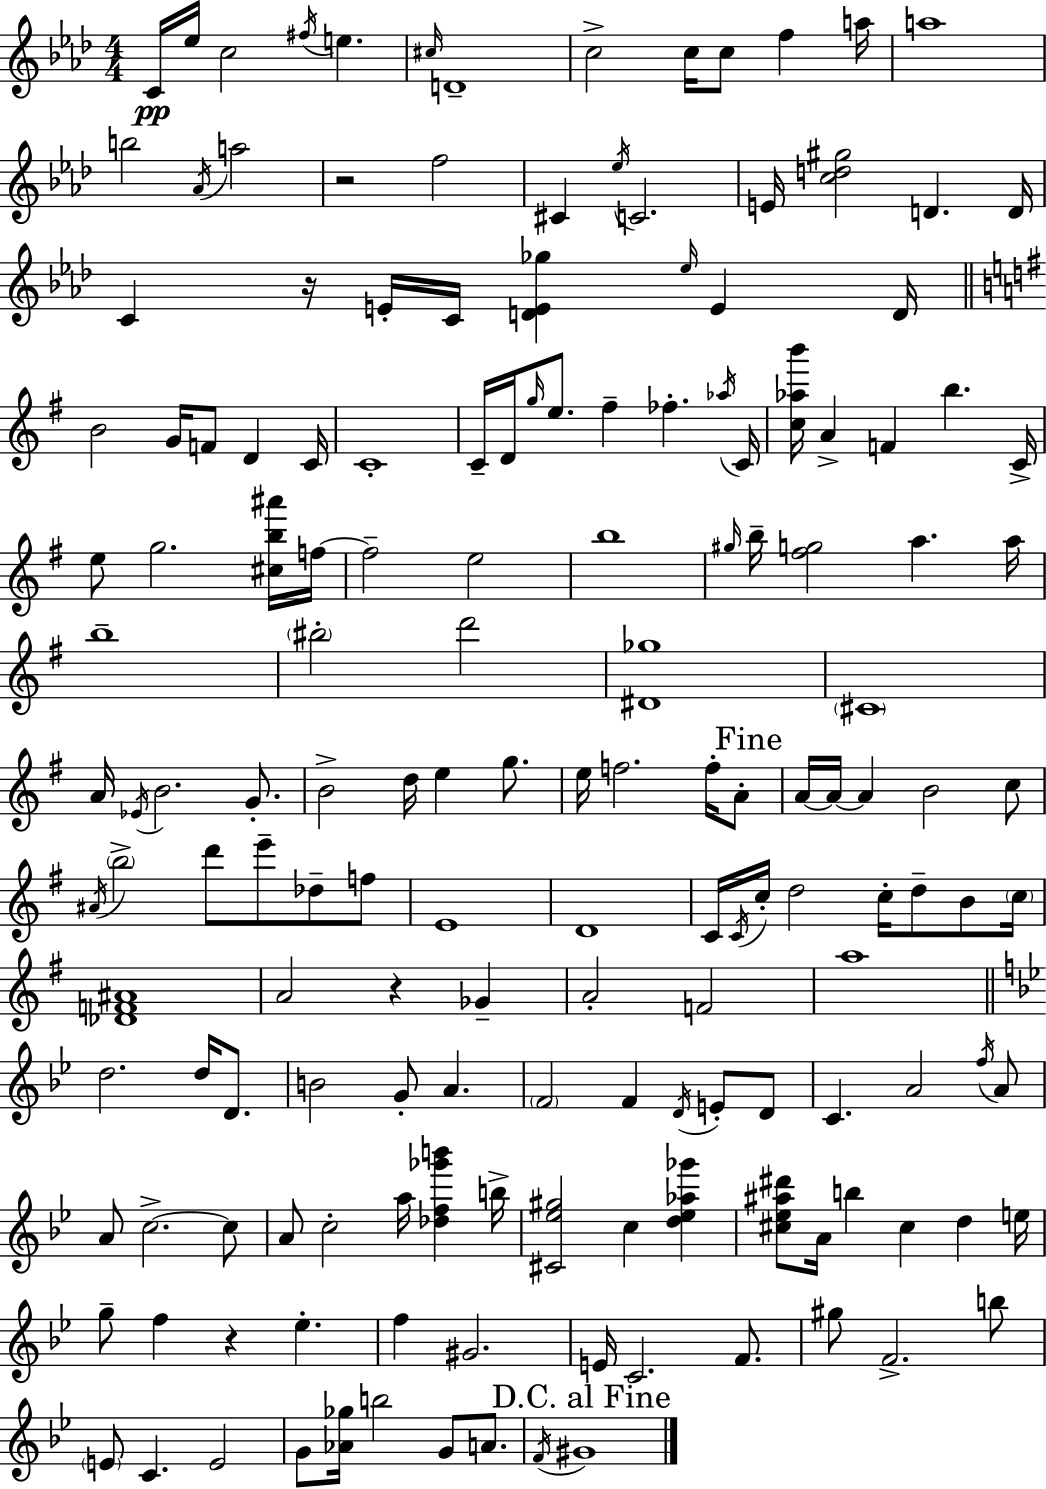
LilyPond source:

{
  \clef treble
  \numericTimeSignature
  \time 4/4
  \key aes \major
  c'16\pp ees''16 c''2 \acciaccatura { fis''16 } e''4. | \grace { cis''16 } d'1-- | c''2-> c''16 c''8 f''4 a''16 | a''1 | \break b''2 \acciaccatura { aes'16 } a''2 | r2 f''2 | cis'4 \acciaccatura { ees''16 } c'2. | e'16 <c'' d'' gis''>2 d'4. d'16 | \break c'4 r16 e'16-. c'16 <d' e' ges''>4 \grace { ees''16 } e'4 d'16 | \bar "||" \break \key g \major b'2 g'16 f'8 d'4 c'16 | c'1-. | c'16-- d'16 \grace { g''16 } e''8. fis''4-- fes''4.-. \acciaccatura { aes''16 } c'16 | <c'' aes'' b'''>16 a'4-> f'4 b''4. c'16-> | \break e''8 g''2. <cis'' b'' ais'''>16 f''16~ | f''2-- e''2 | b''1 | \grace { gis''16 } b''16-- <fis'' g''>2 a''4. a''16 | \break b''1-- | \parenthesize bis''2-. d'''2 | <dis' ges''>1 | \parenthesize cis'1 | \break a'16 \acciaccatura { ees'16 } b'2. g'8.-. | b'2-> d''16 e''4 g''8. | e''16 f''2. f''16-. a'8-. | \once \override Score.RehearsalMark.break-visibility = #begin-of-line-invisible \once \override Score.RehearsalMark.self-alignment-X = #RIGHT \mark "Fine" a'16~ a'16~ a'4 b'2 c''8 | \break \acciaccatura { ais'16 } \parenthesize b''2-> d'''8 e'''8-- des''8-- f''8 | e'1 | d'1 | c'16 \acciaccatura { c'16 } c''16-. d''2 c''16-. d''8-- b'8 \parenthesize c''16 | \break <des' f' ais'>1 | a'2 r4 ges'4-- | a'2-. f'2 | a''1 | \break \bar "||" \break \key bes \major d''2. d''16 d'8. | b'2 g'8-. a'4. | \parenthesize f'2 f'4 \acciaccatura { d'16 } e'8-. d'8 | c'4. a'2 \acciaccatura { f''16 } a'8 | \break a'8 c''2.->~ c''8 | a'8 c''2-. a''16 <des'' f'' ges''' b'''>4 b''16-> | <cis' ees'' gis''>2 c''4 <d'' ees'' aes'' ges'''>4 | <cis'' ees'' ais'' dis'''>8 a'16 b''4 cis''4 d''4 e''16 | \break g''8-- f''4 r4 ees''4.-. | f''4 gis'2. | e'16 c'2. f'8. | gis''8 f'2.-> b''8 | \break \parenthesize e'8 c'4. e'2 | g'8 <aes' ges''>16 b''2 g'8 a'8. | \acciaccatura { f'16 } gis'1 | \once \override Score.RehearsalMark.break-visibility = #begin-of-line-invisible \once \override Score.RehearsalMark.self-alignment-X = #RIGHT \mark "D.C. al Fine" \bar "|."
}